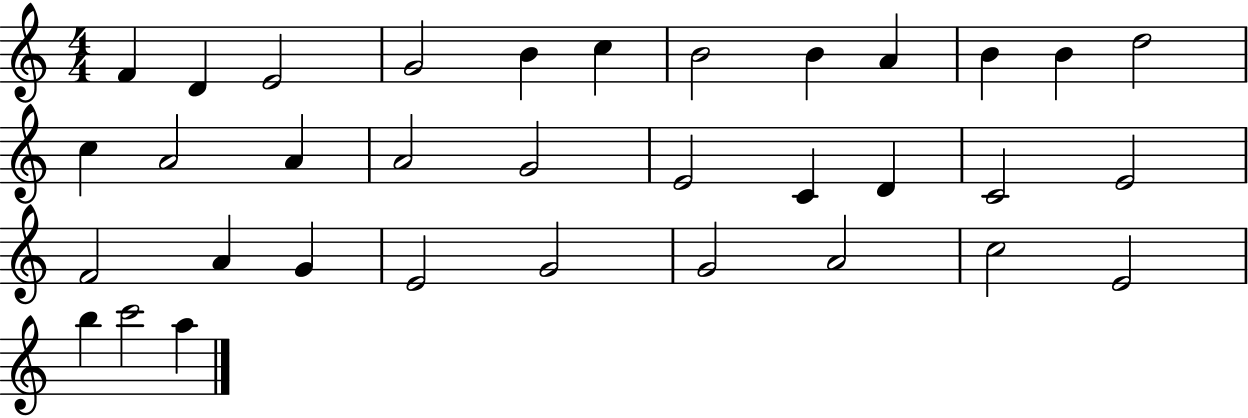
F4/q D4/q E4/h G4/h B4/q C5/q B4/h B4/q A4/q B4/q B4/q D5/h C5/q A4/h A4/q A4/h G4/h E4/h C4/q D4/q C4/h E4/h F4/h A4/q G4/q E4/h G4/h G4/h A4/h C5/h E4/h B5/q C6/h A5/q